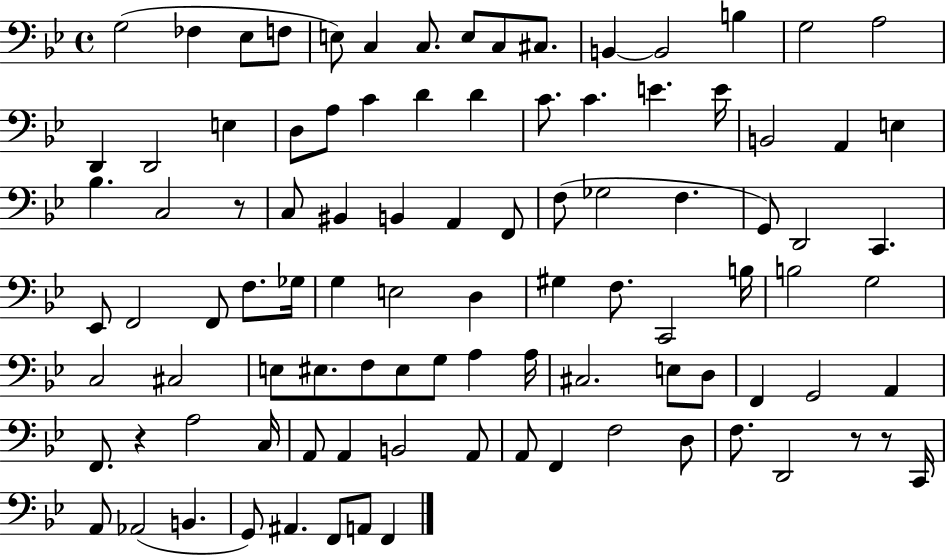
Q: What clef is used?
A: bass